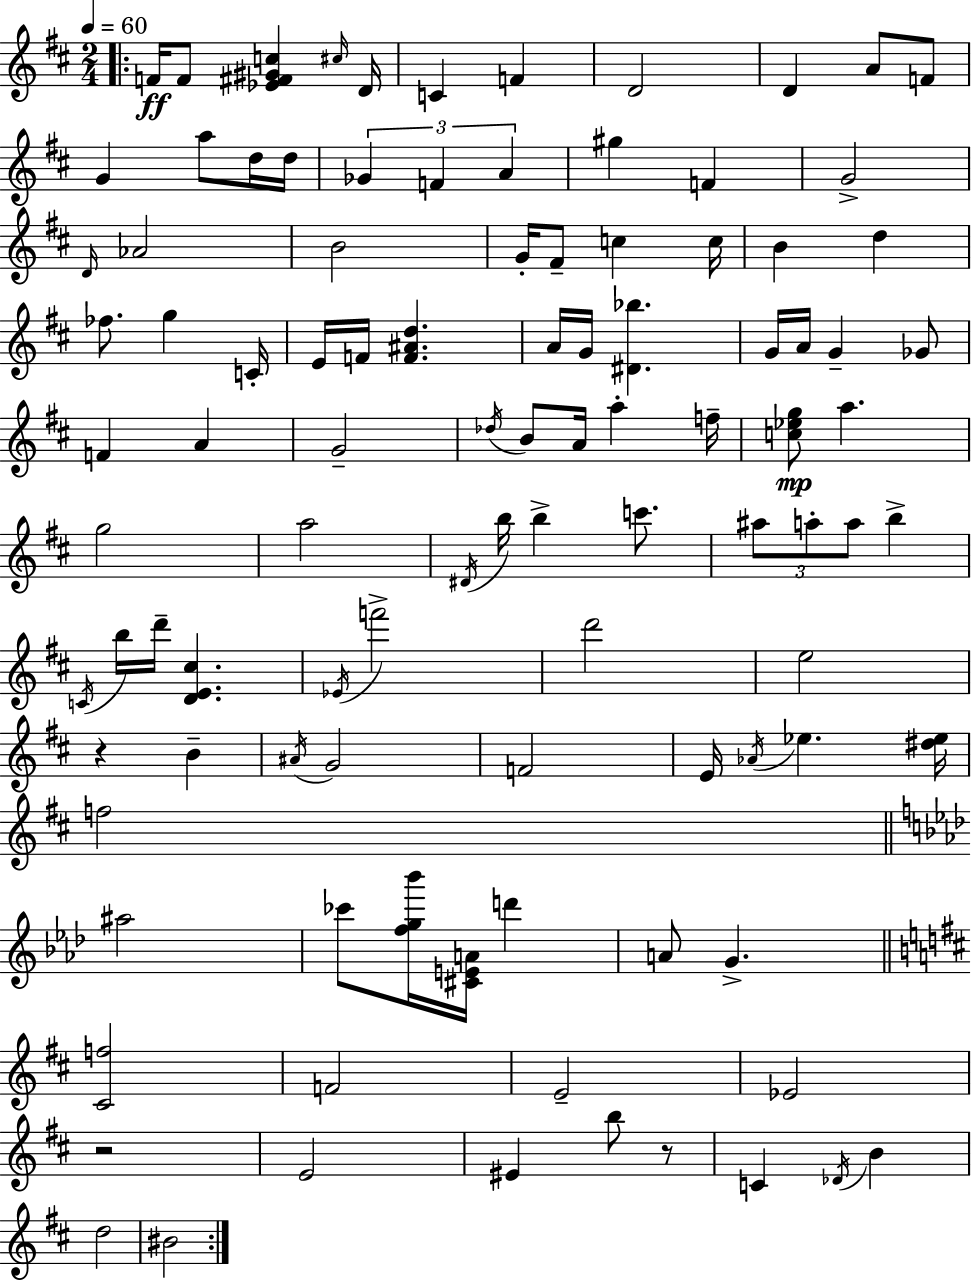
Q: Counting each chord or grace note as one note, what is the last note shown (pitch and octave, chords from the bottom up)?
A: B#4